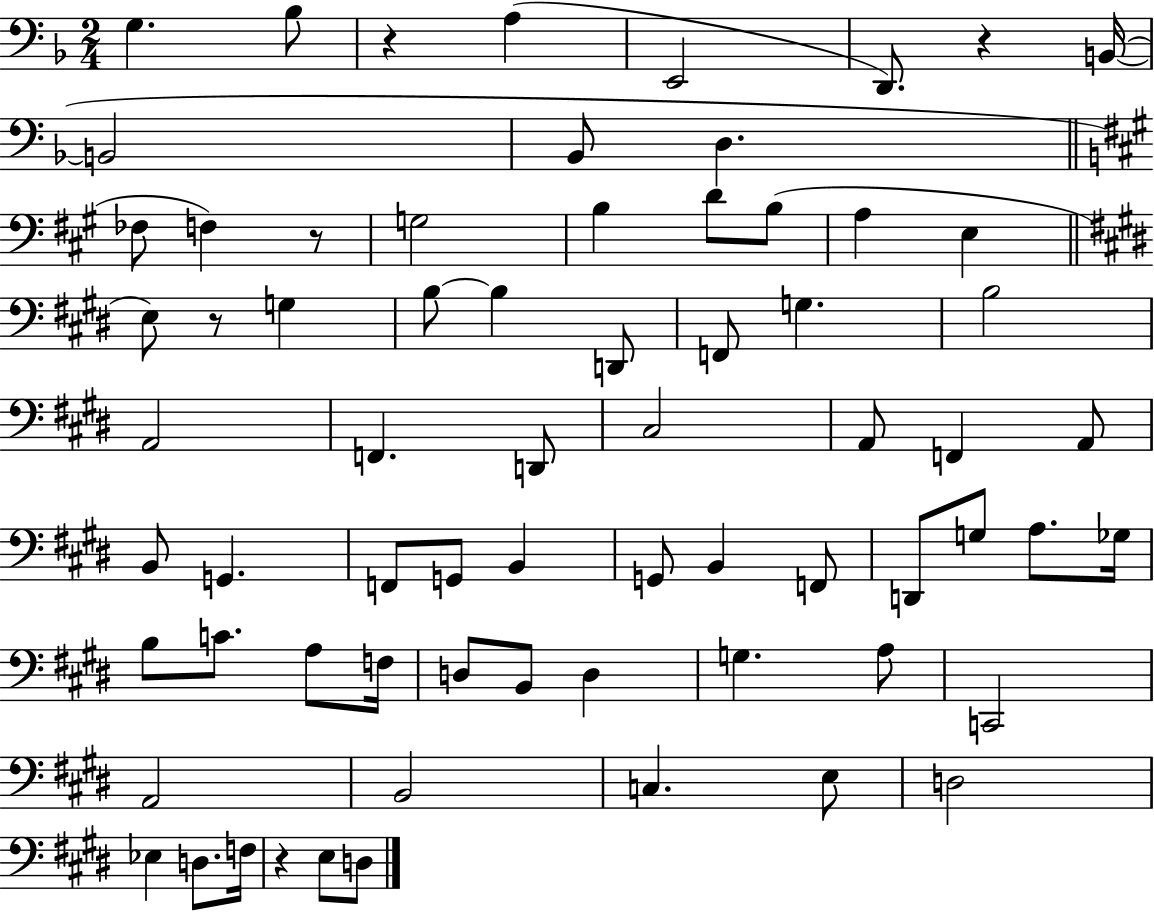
G3/q. Bb3/e R/q A3/q E2/h D2/e. R/q B2/s B2/h Bb2/e D3/q. Fb3/e F3/q R/e G3/h B3/q D4/e B3/e A3/q E3/q E3/e R/e G3/q B3/e B3/q D2/e F2/e G3/q. B3/h A2/h F2/q. D2/e C#3/h A2/e F2/q A2/e B2/e G2/q. F2/e G2/e B2/q G2/e B2/q F2/e D2/e G3/e A3/e. Gb3/s B3/e C4/e. A3/e F3/s D3/e B2/e D3/q G3/q. A3/e C2/h A2/h B2/h C3/q. E3/e D3/h Eb3/q D3/e. F3/s R/q E3/e D3/e